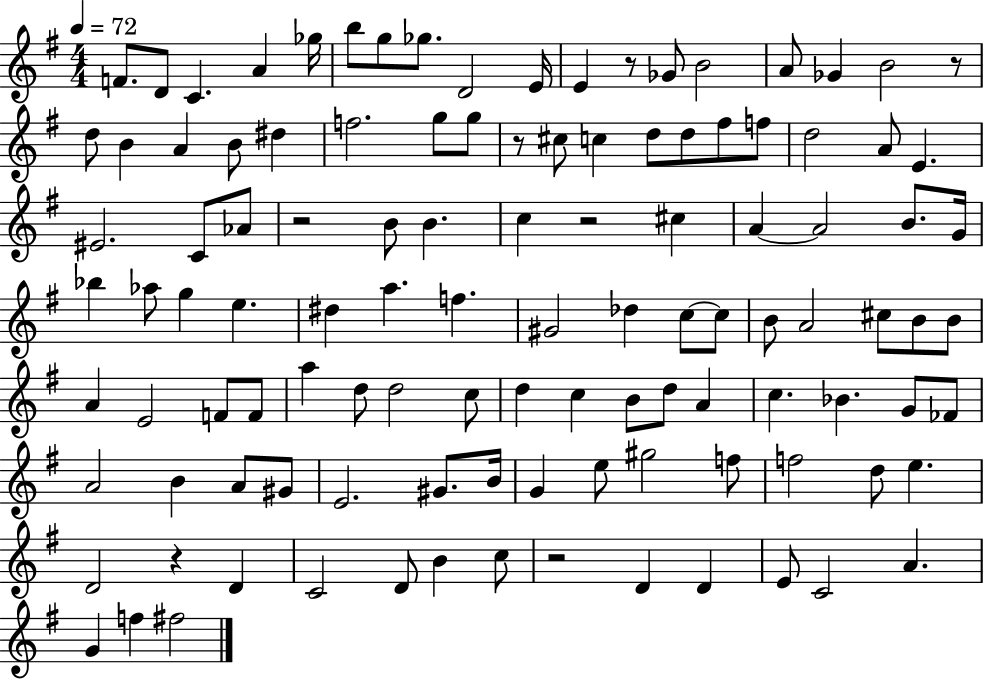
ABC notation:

X:1
T:
M:4/4
L:1/8
Q:1/4=72
K:G
=F3/2 D C3 A2 _g/2 | b g _g3/2 D4 E/2 | E2 z _G B4 | A _G2 B4 z |
d B2 A2 B ^d2 | =f6 g g | z ^c =c2 d d f =f | d4 A E3 |
^E6 C _A | z4 B B3 | c2 z4 ^c2 | A2- A4 B3/2 G/2 |
_b2 _a g2 e3 | ^d2 a3 =f3 | ^G4 _d2 c- c | B A4 ^c B B |
A2 E4 =F =F | a2 d d4 c | d2 c2 B d A2 | c3 _B3 G _F |
A4 B2 A ^G | E6 ^G3/2 B/2 | G2 e ^g4 =f | =f4 d e3 |
D4 z2 D2 | C4 D B2 c | z4 D2 D2 | E C4 A3 |
G2 =f2 ^f4 |]